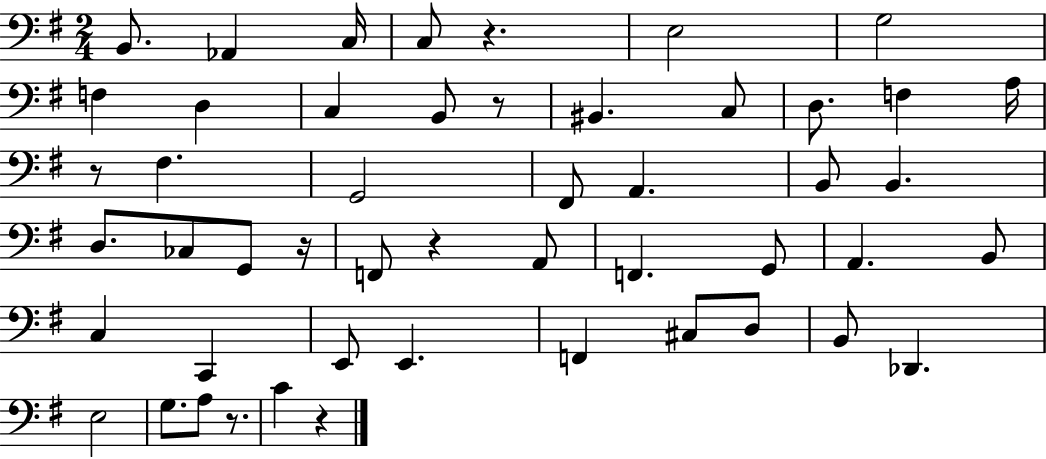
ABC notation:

X:1
T:
M:2/4
L:1/8
K:G clef=bass
B,,3/2 _A,,2 C,/2 | C, z3 | E,4 | G,4 |
=F,2 D,2 | C,2 B,, z | ^B,,3 C, | D,3/2 =F,2 A,/2 |
z F,3 | G,,4 | F,, A,,3 | B,, B,,3 |
D,3/2 _C, G,, z/2 | =F,, z2 A,, | =F,,3 G,, | A,,3 B,, |
C,2 C,,2 | E,, E,,3 | =F,,2 ^C, D, | B,, _D,,3 |
E,4 | G,3/2 A, z3/2 | C2 z2 |]